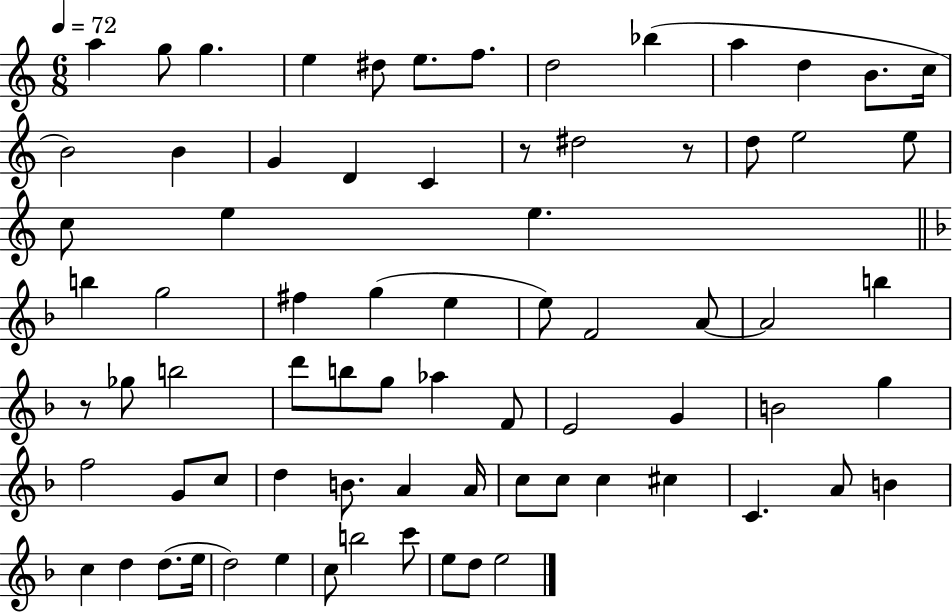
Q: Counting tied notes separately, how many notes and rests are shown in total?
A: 75